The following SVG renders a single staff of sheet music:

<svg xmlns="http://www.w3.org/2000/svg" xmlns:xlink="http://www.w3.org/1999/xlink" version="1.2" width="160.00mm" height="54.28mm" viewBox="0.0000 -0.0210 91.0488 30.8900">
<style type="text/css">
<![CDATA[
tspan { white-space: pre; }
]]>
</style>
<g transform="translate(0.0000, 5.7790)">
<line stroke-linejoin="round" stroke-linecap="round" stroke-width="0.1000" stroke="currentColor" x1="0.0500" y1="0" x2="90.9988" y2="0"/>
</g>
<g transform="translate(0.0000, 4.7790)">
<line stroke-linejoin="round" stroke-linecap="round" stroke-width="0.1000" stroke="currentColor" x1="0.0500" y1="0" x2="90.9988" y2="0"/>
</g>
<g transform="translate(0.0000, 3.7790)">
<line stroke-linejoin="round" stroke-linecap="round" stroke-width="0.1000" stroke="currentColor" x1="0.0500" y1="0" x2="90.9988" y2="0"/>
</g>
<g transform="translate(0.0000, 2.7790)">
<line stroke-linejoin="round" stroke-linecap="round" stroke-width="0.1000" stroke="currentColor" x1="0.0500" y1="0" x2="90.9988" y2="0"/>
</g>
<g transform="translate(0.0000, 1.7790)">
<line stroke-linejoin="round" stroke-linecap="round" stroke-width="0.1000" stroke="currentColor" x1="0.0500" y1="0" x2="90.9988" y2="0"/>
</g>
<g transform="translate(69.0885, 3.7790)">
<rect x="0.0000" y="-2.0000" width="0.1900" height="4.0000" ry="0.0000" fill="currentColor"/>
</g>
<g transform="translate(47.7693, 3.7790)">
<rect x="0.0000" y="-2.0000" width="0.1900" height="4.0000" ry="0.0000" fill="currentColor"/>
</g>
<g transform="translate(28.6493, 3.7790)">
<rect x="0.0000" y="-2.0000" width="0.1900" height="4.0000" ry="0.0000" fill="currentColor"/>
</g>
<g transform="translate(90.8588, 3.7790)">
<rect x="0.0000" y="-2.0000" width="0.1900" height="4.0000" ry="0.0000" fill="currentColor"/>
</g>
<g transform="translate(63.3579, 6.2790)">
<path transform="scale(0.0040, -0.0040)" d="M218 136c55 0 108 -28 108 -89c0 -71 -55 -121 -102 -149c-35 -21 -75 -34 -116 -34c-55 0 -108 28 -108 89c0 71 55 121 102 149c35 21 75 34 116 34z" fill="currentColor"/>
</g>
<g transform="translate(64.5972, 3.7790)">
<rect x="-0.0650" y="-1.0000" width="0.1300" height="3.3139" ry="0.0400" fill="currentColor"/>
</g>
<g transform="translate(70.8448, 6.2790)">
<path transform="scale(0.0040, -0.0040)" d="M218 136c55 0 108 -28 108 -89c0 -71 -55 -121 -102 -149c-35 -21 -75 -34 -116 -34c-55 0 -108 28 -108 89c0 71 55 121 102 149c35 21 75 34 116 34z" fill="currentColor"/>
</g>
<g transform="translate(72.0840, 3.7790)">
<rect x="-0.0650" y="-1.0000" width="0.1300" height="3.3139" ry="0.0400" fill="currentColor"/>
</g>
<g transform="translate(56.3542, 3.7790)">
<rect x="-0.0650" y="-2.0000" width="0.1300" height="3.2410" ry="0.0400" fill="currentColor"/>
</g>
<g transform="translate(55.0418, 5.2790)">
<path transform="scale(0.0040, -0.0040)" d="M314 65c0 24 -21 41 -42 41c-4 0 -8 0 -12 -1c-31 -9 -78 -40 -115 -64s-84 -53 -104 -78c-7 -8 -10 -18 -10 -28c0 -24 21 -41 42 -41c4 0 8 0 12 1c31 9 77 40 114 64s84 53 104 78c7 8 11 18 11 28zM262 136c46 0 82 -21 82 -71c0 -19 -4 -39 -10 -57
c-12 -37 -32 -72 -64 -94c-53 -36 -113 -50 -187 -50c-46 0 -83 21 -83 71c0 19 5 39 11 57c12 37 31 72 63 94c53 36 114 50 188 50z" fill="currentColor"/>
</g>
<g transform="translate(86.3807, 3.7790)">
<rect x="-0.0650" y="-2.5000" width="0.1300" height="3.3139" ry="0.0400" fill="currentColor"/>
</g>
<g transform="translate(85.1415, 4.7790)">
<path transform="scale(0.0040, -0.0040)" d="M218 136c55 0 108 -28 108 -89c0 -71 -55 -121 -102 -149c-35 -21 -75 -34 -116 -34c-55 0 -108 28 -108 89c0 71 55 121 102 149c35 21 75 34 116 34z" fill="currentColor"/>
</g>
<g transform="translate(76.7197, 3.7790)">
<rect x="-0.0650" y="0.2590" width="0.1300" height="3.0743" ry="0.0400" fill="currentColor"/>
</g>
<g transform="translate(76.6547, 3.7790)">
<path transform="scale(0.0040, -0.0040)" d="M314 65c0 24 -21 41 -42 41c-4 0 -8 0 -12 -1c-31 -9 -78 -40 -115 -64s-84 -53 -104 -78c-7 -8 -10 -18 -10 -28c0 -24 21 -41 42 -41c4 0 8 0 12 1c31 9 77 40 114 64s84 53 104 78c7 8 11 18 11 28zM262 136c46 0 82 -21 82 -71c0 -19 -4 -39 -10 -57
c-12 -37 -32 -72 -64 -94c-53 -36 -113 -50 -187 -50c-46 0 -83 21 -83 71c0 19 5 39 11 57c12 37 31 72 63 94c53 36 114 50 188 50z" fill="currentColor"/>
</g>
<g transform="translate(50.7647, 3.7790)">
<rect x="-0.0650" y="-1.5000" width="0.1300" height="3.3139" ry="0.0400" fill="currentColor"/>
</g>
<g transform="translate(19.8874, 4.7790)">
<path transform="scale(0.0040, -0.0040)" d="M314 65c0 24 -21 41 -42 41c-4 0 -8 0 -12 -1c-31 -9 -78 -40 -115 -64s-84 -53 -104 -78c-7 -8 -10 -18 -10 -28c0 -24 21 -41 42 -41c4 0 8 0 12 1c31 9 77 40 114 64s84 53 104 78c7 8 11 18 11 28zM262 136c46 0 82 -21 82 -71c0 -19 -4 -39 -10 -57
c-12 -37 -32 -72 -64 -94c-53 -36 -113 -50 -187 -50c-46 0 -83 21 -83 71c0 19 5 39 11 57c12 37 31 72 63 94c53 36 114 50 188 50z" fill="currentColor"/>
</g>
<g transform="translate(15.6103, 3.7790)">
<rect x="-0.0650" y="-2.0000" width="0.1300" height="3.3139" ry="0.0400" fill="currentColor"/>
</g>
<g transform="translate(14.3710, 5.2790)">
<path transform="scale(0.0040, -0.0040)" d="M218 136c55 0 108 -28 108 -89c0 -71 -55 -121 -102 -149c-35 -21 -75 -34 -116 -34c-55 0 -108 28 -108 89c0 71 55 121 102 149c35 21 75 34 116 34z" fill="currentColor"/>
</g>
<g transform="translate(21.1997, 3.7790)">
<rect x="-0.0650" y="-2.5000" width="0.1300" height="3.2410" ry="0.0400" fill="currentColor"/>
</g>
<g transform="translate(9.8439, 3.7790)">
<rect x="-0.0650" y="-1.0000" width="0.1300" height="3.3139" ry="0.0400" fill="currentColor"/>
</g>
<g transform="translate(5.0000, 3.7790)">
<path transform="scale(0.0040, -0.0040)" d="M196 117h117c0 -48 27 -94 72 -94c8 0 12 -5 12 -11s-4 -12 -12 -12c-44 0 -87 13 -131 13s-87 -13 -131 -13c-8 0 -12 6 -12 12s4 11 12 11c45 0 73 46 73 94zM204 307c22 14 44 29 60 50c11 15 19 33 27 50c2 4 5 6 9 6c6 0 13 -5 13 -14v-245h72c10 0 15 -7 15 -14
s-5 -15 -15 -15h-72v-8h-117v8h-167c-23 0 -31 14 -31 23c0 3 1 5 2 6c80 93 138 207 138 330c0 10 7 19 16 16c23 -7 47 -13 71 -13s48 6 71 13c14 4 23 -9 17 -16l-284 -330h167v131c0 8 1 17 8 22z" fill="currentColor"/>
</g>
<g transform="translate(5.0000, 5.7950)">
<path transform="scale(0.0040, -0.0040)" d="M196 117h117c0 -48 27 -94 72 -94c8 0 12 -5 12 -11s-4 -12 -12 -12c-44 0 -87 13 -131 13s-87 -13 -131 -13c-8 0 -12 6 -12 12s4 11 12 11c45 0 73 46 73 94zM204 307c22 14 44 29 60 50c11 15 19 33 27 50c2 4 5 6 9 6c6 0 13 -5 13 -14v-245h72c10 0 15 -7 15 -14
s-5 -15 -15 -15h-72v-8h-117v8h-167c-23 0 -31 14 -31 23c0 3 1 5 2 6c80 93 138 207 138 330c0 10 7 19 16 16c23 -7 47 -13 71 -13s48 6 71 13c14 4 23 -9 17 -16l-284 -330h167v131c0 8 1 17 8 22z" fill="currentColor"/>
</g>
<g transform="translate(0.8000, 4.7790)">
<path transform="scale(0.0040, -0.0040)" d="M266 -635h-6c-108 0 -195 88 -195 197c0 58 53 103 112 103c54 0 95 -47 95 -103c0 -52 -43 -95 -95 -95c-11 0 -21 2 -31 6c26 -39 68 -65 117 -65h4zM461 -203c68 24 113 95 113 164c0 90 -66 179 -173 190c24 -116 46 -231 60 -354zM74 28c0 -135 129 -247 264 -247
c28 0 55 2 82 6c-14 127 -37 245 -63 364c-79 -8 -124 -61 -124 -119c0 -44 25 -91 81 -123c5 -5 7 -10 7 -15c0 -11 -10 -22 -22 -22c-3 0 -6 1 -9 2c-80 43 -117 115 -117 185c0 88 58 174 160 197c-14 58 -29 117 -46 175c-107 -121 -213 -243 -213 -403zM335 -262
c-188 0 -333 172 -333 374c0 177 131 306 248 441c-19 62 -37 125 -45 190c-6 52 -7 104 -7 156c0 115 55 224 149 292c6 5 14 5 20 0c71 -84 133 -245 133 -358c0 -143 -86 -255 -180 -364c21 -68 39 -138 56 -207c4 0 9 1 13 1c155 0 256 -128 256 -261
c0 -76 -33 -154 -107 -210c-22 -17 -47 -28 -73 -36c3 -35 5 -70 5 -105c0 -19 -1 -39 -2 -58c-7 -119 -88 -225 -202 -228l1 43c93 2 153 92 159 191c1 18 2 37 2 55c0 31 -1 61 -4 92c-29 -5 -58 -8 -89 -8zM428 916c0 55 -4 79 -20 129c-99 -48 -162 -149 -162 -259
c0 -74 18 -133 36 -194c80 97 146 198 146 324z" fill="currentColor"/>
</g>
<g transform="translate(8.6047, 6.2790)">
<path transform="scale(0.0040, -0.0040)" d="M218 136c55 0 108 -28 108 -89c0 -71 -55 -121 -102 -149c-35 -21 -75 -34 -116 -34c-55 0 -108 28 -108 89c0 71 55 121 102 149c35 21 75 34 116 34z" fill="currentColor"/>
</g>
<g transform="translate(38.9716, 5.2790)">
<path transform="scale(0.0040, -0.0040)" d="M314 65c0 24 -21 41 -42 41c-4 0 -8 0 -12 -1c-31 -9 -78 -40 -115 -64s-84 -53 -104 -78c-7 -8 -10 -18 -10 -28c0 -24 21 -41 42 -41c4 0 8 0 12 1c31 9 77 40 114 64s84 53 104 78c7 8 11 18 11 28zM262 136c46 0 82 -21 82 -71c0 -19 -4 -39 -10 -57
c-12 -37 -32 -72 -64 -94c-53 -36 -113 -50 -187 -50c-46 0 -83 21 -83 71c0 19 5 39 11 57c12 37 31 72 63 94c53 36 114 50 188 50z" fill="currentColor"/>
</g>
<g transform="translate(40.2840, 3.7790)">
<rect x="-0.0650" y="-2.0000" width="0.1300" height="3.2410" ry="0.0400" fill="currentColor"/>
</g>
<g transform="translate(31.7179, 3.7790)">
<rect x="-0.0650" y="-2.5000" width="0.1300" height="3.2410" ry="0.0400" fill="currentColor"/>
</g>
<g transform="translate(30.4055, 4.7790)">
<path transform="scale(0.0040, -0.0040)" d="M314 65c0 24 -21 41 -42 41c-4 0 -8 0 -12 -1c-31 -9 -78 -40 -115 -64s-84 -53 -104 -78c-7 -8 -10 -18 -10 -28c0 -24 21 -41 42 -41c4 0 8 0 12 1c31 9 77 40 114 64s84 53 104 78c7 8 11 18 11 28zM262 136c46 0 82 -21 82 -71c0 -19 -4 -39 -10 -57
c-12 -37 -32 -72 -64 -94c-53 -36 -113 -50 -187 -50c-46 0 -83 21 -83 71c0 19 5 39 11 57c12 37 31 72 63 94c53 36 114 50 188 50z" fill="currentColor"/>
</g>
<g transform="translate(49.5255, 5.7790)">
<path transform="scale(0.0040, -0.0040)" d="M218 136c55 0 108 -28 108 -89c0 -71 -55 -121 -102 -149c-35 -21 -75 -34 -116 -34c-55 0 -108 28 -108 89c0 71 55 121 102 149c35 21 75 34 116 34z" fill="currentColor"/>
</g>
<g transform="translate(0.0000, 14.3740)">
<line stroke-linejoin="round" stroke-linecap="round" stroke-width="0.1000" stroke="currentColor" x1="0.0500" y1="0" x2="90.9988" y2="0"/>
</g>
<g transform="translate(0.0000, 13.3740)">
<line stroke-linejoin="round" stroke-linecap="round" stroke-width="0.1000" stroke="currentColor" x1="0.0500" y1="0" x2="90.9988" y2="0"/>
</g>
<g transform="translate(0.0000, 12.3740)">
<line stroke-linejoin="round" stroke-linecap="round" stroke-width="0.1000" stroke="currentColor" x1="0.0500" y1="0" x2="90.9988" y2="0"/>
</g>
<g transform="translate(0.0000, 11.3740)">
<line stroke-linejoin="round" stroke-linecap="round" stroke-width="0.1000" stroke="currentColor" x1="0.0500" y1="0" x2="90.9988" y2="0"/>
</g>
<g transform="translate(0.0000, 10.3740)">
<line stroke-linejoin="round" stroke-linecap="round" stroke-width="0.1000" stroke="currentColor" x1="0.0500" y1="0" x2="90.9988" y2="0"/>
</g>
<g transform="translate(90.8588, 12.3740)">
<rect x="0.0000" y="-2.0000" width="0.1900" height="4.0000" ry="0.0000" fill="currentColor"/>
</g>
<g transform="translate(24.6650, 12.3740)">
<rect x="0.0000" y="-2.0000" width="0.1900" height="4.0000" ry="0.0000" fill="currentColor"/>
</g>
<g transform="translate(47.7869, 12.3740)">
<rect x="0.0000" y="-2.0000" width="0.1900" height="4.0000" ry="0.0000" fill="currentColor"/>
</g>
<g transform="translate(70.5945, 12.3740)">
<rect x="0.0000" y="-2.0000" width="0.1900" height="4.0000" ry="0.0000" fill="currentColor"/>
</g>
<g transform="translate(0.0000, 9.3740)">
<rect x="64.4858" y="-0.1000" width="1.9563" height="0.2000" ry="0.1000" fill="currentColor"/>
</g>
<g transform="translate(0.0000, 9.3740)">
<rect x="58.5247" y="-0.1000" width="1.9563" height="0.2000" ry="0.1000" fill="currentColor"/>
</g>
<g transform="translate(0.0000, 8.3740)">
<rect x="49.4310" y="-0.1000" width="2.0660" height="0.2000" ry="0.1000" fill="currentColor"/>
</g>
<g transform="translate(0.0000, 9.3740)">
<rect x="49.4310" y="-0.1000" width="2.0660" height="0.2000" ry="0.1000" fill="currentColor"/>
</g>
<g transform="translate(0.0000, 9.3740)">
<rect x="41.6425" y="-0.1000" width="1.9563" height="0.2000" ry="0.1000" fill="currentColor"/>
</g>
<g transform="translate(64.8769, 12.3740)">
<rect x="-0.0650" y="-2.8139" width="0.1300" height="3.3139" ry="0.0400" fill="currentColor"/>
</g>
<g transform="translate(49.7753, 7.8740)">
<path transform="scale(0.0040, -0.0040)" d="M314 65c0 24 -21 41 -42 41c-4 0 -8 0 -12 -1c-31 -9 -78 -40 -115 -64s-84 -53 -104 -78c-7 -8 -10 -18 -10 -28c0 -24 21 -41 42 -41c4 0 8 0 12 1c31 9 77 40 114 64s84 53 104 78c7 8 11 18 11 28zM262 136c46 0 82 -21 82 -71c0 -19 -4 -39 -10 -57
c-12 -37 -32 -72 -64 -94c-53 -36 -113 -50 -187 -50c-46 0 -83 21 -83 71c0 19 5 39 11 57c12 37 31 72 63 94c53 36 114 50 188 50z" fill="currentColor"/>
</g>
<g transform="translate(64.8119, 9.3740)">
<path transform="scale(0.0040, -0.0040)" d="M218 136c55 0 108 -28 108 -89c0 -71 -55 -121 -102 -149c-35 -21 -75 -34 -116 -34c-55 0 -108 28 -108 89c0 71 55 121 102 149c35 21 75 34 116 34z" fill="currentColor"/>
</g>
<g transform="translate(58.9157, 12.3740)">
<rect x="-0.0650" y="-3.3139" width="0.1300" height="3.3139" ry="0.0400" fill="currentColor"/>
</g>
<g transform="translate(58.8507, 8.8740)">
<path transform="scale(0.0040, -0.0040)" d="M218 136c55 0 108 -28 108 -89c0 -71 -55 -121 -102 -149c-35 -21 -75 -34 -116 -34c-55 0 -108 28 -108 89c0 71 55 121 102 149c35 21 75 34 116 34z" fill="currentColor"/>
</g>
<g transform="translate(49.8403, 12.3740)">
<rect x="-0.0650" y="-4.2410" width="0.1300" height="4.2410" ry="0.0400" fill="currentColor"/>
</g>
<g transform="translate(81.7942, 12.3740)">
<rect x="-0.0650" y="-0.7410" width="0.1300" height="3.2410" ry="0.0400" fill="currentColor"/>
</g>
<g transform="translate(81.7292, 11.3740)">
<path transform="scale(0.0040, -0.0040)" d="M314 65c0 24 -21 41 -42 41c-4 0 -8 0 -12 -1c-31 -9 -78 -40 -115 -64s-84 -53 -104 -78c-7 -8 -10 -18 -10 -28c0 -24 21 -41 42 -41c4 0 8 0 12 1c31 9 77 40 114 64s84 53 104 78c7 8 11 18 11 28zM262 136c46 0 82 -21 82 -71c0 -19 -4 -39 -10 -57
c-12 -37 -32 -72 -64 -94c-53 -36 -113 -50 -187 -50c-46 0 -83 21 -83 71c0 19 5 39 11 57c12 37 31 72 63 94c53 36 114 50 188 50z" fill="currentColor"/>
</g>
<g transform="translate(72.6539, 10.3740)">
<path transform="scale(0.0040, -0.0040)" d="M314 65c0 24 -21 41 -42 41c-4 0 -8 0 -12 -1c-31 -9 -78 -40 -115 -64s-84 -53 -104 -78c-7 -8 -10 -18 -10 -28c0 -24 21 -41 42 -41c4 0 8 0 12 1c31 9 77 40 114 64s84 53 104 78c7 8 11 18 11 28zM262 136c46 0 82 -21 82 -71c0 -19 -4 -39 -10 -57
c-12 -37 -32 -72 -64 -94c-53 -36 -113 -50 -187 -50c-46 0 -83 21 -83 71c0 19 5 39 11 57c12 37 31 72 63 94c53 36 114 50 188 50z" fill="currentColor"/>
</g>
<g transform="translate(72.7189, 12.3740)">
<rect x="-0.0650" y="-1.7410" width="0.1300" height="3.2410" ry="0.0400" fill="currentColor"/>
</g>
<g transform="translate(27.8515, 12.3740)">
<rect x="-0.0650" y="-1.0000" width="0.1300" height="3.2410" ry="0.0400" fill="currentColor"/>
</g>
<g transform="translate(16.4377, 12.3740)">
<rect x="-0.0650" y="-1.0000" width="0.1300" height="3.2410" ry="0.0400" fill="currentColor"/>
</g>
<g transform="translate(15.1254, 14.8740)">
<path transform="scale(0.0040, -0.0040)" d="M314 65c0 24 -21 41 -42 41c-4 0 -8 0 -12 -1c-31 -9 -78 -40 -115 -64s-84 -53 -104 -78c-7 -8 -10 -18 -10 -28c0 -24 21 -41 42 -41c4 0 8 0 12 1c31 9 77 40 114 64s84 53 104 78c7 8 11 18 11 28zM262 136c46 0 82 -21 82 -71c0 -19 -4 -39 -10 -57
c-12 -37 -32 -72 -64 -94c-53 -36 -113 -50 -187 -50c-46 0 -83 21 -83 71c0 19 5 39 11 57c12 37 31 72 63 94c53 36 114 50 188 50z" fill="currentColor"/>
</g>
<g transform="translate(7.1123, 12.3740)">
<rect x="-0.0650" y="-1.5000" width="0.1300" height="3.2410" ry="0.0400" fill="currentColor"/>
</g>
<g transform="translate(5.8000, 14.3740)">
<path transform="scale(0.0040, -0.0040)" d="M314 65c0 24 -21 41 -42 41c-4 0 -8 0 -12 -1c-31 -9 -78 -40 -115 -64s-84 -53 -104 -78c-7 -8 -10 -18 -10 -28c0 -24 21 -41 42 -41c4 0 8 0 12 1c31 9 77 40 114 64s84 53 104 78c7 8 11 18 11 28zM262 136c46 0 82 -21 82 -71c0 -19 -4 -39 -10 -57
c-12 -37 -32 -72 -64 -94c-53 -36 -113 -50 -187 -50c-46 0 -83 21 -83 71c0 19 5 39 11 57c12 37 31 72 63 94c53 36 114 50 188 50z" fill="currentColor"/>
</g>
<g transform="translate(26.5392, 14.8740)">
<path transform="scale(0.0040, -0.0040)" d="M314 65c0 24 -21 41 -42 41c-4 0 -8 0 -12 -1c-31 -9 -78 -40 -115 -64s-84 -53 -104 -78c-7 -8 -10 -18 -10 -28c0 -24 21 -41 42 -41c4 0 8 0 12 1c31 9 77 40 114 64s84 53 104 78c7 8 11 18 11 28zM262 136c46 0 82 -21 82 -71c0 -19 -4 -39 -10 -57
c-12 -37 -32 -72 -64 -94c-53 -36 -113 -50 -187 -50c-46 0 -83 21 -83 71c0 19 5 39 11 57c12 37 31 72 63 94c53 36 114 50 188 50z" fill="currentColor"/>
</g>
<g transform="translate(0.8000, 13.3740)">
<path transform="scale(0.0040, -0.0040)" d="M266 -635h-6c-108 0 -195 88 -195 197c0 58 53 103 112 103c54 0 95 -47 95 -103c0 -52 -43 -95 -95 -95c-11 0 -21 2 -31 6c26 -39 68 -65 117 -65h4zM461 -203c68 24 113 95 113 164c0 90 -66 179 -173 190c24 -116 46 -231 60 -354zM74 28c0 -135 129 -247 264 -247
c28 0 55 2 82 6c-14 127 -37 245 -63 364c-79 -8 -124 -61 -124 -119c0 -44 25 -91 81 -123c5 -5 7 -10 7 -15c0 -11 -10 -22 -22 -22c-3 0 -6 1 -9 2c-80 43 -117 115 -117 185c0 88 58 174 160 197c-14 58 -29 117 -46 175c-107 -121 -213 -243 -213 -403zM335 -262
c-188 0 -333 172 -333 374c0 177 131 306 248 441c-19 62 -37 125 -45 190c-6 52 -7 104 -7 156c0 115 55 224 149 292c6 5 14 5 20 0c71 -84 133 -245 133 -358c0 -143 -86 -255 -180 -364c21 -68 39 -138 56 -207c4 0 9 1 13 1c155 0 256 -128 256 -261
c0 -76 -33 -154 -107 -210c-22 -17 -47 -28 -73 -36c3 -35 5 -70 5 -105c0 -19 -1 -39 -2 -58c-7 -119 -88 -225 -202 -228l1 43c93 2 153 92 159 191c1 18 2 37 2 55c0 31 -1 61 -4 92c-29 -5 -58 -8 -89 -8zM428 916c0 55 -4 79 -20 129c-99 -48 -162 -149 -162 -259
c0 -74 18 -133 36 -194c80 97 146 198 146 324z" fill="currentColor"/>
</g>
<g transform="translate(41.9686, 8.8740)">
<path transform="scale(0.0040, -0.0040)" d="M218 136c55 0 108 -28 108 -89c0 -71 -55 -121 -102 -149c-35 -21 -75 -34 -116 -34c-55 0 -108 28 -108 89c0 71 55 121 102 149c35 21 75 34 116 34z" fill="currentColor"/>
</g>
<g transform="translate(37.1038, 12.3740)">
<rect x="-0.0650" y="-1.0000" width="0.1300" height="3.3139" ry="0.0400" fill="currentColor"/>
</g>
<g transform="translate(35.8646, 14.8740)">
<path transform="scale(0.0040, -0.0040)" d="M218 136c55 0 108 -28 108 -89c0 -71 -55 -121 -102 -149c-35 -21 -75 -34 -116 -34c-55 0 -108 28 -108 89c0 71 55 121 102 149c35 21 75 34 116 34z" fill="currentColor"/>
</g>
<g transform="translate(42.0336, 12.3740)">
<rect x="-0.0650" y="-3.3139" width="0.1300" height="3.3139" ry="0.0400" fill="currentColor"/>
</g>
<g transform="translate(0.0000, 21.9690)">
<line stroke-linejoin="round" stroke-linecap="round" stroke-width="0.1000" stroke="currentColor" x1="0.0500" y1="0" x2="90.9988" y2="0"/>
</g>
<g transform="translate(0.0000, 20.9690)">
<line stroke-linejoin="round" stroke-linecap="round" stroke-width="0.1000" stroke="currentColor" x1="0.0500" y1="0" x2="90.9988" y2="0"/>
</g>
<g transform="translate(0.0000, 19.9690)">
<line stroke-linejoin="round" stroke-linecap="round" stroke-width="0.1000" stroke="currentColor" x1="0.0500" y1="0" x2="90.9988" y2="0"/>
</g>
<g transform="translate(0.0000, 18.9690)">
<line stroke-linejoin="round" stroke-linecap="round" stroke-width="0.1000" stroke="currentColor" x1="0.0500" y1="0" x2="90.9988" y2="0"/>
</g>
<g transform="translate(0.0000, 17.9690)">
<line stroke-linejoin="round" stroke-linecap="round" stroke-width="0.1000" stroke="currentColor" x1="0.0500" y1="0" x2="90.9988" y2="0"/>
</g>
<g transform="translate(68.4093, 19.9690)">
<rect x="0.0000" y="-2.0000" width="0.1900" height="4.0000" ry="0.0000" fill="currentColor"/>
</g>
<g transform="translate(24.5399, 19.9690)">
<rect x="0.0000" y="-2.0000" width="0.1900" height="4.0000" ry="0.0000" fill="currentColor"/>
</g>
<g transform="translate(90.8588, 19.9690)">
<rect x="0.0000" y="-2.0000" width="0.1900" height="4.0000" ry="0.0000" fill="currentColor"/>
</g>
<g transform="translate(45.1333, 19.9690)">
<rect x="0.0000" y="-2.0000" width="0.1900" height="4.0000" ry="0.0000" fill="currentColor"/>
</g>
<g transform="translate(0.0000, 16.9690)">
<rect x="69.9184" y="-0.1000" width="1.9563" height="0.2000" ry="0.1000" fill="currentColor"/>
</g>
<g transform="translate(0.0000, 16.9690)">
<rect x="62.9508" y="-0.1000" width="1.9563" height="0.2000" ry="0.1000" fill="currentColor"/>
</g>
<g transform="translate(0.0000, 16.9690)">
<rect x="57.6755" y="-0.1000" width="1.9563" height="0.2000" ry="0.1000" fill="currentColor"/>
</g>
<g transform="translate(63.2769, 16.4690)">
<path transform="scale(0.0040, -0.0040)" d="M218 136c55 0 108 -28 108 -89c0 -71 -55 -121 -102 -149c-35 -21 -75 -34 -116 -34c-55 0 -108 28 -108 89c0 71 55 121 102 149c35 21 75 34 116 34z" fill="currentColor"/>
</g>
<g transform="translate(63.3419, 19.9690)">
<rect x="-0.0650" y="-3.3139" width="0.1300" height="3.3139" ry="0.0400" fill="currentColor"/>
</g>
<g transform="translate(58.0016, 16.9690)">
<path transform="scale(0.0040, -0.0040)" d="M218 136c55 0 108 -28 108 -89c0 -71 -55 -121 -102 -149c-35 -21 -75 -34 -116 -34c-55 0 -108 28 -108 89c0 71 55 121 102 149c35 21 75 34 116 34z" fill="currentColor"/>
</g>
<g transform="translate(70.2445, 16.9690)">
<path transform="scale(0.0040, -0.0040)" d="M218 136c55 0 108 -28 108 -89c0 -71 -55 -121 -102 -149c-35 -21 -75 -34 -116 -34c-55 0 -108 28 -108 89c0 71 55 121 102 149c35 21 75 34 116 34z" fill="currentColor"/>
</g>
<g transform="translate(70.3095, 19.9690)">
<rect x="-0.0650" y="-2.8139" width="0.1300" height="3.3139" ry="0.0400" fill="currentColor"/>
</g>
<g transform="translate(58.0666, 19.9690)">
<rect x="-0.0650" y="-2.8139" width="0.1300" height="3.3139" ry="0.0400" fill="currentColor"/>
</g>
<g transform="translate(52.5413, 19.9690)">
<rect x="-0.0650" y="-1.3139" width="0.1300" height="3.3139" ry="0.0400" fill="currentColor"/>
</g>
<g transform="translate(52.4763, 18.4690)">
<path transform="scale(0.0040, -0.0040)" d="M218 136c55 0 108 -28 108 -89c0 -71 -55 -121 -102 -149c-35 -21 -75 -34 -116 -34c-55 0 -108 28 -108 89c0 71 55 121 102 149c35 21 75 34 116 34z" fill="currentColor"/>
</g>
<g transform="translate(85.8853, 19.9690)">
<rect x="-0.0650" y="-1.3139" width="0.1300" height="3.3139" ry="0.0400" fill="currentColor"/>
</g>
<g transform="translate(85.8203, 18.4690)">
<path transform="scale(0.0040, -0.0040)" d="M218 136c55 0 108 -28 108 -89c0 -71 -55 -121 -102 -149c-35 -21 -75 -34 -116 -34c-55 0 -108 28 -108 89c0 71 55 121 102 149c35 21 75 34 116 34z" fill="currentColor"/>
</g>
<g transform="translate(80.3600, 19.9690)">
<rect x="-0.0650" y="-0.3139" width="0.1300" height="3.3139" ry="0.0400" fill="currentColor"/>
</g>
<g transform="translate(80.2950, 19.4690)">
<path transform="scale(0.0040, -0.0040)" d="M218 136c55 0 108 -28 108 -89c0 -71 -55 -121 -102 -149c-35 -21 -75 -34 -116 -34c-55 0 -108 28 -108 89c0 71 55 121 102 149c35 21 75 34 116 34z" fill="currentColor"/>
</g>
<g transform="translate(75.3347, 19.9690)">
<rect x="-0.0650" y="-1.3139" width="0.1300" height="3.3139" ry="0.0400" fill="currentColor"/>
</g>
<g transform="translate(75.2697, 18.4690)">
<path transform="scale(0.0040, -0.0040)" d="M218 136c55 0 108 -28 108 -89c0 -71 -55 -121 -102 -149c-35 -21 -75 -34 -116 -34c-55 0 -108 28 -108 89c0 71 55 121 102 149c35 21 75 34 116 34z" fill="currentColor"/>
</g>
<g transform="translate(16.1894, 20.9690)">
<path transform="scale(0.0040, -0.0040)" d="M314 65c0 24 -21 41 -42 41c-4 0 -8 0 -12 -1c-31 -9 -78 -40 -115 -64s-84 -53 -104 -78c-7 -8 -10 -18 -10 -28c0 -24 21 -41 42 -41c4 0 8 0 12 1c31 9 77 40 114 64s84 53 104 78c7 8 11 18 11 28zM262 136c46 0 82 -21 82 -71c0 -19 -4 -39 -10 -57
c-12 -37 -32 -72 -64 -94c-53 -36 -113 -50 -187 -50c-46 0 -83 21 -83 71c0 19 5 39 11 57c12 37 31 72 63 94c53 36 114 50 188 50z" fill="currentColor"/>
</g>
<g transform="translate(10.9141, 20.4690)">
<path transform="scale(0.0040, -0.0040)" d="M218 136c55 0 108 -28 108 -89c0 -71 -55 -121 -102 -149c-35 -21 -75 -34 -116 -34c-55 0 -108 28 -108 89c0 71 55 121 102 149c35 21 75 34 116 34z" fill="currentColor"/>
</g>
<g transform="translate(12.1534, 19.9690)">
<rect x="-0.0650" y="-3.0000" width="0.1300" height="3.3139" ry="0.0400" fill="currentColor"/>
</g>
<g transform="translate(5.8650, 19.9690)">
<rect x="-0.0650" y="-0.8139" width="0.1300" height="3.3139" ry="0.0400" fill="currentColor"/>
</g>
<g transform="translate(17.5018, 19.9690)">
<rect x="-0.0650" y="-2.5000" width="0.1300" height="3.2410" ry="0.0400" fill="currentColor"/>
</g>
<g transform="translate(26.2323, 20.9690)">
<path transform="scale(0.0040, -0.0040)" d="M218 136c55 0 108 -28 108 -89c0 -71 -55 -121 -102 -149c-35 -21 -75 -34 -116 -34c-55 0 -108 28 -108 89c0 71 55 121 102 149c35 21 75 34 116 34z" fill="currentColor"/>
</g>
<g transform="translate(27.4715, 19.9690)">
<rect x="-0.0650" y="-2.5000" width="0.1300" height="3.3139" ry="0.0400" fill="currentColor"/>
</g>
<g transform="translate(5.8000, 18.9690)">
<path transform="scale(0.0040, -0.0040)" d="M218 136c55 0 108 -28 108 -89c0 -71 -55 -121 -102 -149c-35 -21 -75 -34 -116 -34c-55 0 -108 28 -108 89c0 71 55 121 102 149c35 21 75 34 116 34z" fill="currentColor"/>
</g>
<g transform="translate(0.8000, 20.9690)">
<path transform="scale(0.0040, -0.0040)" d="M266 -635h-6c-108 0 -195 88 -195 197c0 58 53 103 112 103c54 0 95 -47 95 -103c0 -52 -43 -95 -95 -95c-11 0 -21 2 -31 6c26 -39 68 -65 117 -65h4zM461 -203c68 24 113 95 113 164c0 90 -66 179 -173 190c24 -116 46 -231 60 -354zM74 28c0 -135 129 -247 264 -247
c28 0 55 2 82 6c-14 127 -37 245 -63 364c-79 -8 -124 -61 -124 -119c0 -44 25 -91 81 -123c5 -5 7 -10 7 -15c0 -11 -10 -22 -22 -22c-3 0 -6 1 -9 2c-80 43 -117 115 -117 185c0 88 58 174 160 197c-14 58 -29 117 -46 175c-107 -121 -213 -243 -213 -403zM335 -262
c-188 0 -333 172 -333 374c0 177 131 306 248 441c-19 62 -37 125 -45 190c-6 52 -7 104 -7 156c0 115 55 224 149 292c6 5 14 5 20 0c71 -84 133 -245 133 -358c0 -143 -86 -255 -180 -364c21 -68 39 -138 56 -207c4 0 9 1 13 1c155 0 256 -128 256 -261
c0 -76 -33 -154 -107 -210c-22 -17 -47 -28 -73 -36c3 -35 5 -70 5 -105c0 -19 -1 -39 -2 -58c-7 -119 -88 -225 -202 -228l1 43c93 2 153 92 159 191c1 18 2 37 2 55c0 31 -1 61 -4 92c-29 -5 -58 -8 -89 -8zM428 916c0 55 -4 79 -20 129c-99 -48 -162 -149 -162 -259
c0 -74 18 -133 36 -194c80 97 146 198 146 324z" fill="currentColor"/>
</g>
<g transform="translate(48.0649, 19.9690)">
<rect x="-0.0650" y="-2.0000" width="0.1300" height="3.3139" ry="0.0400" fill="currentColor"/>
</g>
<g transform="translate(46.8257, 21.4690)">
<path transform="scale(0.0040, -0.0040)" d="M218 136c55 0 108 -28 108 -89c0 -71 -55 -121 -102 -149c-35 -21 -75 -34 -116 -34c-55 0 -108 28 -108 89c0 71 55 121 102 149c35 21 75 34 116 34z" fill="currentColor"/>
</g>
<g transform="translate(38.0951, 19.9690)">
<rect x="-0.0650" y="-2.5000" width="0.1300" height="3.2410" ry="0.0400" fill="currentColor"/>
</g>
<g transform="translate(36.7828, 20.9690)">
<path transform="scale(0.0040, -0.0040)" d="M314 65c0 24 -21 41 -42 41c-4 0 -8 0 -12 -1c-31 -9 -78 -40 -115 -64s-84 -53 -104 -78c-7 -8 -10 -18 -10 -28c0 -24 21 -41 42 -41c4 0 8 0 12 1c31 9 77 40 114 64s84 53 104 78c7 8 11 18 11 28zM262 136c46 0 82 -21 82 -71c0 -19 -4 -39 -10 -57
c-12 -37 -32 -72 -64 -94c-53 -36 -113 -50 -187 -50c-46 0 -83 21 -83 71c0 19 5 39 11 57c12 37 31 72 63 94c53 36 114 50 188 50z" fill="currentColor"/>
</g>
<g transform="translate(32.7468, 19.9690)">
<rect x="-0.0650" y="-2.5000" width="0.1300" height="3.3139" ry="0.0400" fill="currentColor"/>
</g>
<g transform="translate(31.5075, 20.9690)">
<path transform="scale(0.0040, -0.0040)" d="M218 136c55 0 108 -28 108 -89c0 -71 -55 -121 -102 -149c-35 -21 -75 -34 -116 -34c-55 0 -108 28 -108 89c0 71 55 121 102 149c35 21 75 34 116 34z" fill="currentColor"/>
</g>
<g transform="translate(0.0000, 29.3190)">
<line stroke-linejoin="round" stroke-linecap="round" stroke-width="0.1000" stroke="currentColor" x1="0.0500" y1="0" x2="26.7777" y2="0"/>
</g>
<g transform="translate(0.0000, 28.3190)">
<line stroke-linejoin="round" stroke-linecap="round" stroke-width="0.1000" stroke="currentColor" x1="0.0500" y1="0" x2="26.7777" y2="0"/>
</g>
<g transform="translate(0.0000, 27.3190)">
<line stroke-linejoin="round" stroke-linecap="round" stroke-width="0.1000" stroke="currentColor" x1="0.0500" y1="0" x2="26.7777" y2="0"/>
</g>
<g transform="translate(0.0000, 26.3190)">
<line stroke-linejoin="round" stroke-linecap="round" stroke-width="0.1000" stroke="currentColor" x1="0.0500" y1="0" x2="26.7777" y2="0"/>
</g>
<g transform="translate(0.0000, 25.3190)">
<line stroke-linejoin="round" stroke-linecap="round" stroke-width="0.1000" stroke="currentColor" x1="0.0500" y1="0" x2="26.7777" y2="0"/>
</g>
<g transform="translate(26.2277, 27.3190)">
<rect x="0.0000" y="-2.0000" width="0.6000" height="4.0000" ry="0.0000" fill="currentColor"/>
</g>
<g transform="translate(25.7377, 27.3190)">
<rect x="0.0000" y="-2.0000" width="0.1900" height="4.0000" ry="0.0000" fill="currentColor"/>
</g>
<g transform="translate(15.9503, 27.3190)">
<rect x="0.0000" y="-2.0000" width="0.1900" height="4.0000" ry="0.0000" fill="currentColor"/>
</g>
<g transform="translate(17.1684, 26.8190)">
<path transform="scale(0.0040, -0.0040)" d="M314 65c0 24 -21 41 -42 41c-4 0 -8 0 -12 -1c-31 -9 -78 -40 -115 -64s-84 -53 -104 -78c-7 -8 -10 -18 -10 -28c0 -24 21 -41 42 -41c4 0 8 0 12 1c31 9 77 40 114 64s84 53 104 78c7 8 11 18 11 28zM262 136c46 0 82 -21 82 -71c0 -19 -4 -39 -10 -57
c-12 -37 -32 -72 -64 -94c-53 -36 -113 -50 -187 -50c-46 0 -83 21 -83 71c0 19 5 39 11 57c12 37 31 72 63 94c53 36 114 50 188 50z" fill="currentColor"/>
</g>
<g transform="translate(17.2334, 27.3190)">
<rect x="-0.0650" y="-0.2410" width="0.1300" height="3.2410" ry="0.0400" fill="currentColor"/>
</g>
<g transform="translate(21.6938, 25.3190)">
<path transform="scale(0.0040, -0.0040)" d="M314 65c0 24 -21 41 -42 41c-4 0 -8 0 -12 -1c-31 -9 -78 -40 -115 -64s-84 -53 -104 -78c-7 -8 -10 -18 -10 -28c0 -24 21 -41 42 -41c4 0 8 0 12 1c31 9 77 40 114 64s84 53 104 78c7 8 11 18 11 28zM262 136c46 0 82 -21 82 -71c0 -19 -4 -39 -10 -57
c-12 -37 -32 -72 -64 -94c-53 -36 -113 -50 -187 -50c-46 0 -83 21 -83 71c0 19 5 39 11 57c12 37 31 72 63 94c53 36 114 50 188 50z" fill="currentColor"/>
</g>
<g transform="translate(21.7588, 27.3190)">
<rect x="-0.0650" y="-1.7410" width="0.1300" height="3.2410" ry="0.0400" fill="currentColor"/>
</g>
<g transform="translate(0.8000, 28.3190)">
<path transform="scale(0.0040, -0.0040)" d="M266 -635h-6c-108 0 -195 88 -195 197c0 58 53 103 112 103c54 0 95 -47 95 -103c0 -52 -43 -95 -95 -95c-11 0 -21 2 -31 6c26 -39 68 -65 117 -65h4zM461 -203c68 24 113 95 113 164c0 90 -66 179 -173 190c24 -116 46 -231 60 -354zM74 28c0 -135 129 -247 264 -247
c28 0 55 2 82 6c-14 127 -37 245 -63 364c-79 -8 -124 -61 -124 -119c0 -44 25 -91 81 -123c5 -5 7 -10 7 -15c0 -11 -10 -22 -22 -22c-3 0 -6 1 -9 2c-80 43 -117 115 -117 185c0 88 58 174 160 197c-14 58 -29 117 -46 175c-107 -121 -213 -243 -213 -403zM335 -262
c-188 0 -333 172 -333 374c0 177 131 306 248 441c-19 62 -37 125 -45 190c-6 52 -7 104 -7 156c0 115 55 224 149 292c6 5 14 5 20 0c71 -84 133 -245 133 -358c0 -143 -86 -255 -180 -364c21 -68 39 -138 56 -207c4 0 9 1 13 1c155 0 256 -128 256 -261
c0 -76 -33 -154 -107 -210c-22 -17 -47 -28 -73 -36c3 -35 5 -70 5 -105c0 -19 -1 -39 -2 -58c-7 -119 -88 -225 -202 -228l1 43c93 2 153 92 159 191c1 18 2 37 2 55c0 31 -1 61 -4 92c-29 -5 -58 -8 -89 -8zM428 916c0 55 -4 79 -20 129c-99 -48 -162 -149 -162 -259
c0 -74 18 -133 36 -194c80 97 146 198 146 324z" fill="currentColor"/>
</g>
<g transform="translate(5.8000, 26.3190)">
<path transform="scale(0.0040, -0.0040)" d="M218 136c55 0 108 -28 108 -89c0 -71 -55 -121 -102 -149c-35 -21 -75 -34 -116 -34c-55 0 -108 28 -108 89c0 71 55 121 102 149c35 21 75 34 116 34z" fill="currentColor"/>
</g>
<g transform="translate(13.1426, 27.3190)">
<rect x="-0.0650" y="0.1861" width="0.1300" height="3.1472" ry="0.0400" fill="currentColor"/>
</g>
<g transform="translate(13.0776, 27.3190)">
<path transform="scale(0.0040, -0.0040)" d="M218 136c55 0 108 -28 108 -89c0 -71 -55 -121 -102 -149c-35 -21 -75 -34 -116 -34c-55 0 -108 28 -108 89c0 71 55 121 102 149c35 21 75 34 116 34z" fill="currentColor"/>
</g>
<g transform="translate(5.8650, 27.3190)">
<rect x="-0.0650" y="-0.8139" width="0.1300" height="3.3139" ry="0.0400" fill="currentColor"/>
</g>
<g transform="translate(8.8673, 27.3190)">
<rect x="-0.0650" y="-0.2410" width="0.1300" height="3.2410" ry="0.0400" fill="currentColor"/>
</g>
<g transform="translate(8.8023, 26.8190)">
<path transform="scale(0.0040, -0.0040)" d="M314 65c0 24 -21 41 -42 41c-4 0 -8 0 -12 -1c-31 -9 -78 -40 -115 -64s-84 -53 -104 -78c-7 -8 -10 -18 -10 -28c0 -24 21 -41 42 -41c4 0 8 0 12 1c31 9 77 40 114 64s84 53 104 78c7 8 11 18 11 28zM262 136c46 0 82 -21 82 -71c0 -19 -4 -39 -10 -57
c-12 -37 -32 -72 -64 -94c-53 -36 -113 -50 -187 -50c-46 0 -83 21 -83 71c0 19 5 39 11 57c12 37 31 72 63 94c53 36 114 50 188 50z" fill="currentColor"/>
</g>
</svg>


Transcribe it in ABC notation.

X:1
T:
M:4/4
L:1/8
K:C
D2 F2 G4 | G4 F4 | E2 F4 D2 | D2 B4 G2 |
E4 D4 | D4 D2 b2 | d'4 b2 a2 | f4 d4 |
d2 A2 G4 | G2 G2 G4 | F2 e2 a2 b2 | a2 e2 c2 e2 |
d2 c4 B2 | c4 f4 |]